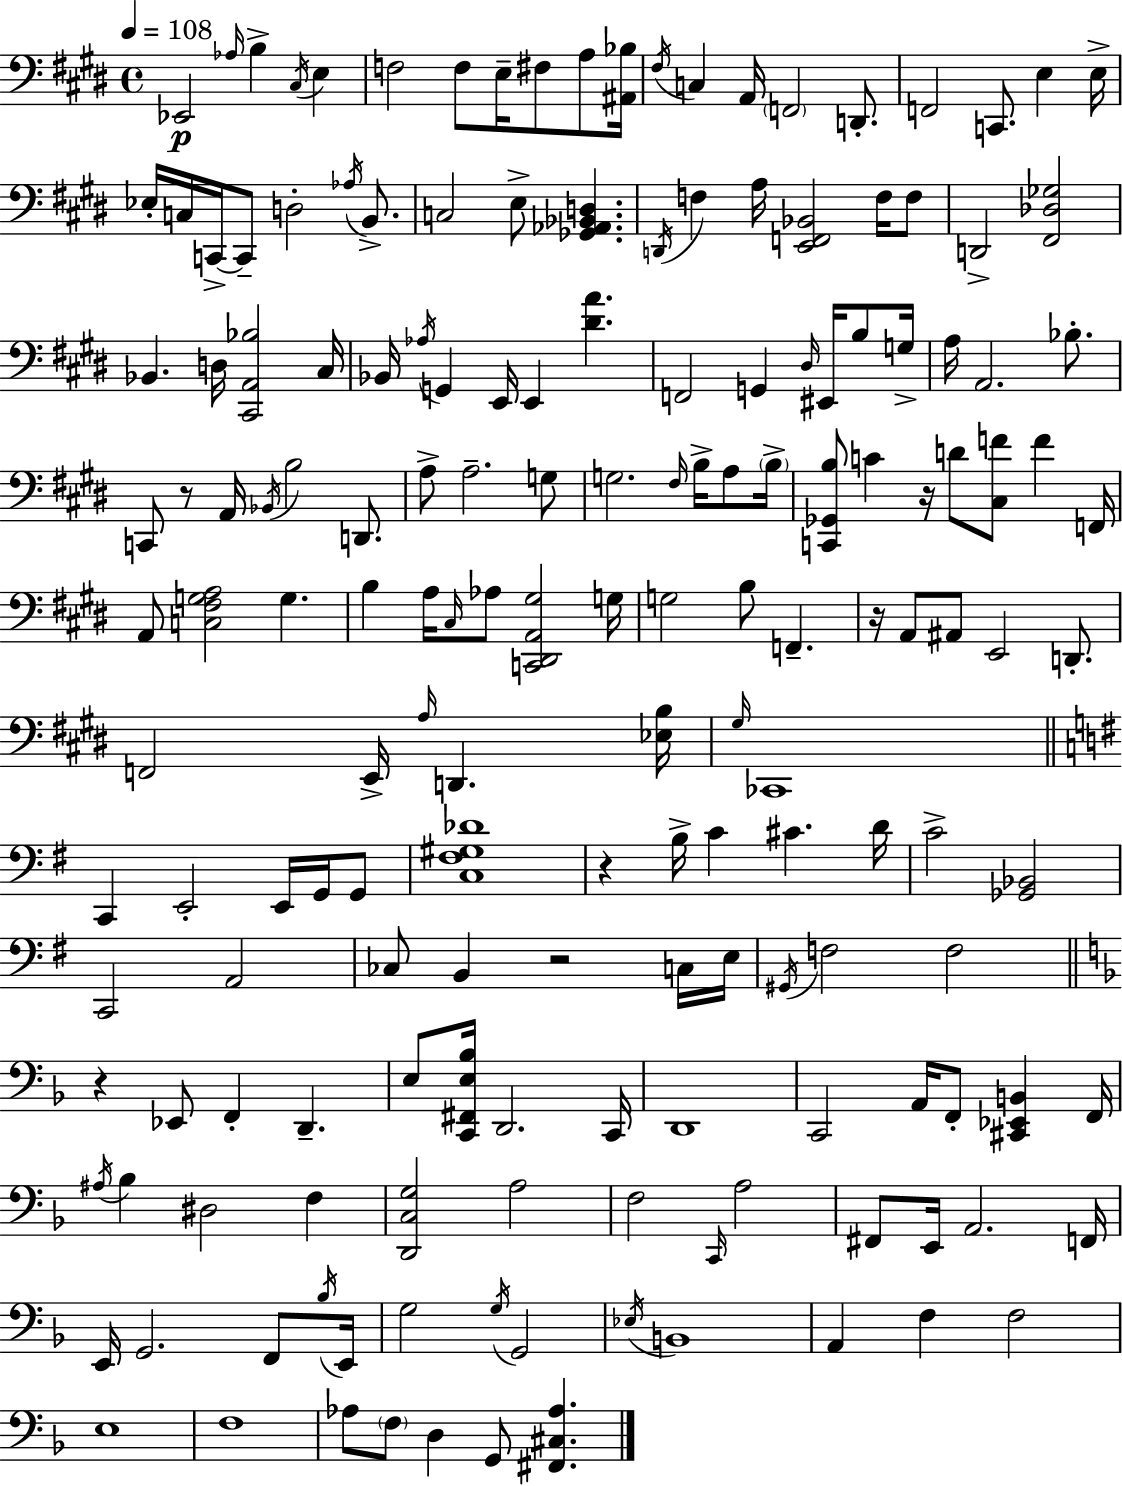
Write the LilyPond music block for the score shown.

{
  \clef bass
  \time 4/4
  \defaultTimeSignature
  \key e \major
  \tempo 4 = 108
  ees,2\p \grace { aes16 } b4-> \acciaccatura { cis16 } e4 | f2 f8 e16-- fis8 a8 <ais, bes>16 | \acciaccatura { fis16 } c4 a,16 \parenthesize f,2 d,8.-. | f,2 c,8. e4 e16-> | \break ees16-. c16 c,16->~ c,8-- d2-. \acciaccatura { aes16 } b,8.-> | c2 e8-> <ges, aes, bes, d>4. | \acciaccatura { d,16 } f4 a16 <e, f, bes,>2 f16 f8 | d,2-> <fis, des ges>2 | \break bes,4. d16 <cis, a, bes>2 cis16 | bes,16 \acciaccatura { aes16 } g,4 e,16 e,4 <dis' a'>4. | f,2 g,4 \grace { dis16 } eis,16 b8 g16-> | a16 a,2. bes8.-. | \break c,8 r8 a,16 \acciaccatura { bes,16 } b2 d,8. | a8-> a2.-- g8 | g2. \grace { fis16 } b16-> a8 \parenthesize b16-> | <c, ges, b>8 c'4 r16 d'8 <cis f'>8 f'4 f,16 | \break a,8 <c fis g a>2 g4. | b4 a16 \grace { cis16 } aes8 <c, dis, a, gis>2 g16 | g2 b8 f,4.-- | r16 a,8 ais,8 e,2 d,8.-. | \break f,2 e,16-> \grace { a16 } d,4. <ees b>16 | \grace { gis16 } ces,1 | \bar "||" \break \key e \minor c,4 e,2-. e,16 g,16 g,8 | <c fis gis des'>1 | r4 b16-> c'4 cis'4. d'16 | c'2-> <ges, bes,>2 | \break c,2 a,2 | ces8 b,4 r2 c16 e16 | \acciaccatura { gis,16 } f2 f2 | \bar "||" \break \key d \minor r4 ees,8 f,4-. d,4.-- | e8 <c, fis, e bes>16 d,2. c,16 | d,1 | c,2 a,16 f,8-. <cis, ees, b,>4 f,16 | \break \acciaccatura { ais16 } bes4 dis2 f4 | <d, c g>2 a2 | f2 \grace { c,16 } a2 | fis,8 e,16 a,2. f,16 | \break e,16 g,2. f,8 \acciaccatura { bes16 } e,16 | g2 \acciaccatura { g16 } g,2 | \acciaccatura { ees16 } b,1 | a,4 f4 f2 | \break e1 | f1 | aes8 \parenthesize f8 d4 g,8 <fis, cis aes>4. | \bar "|."
}